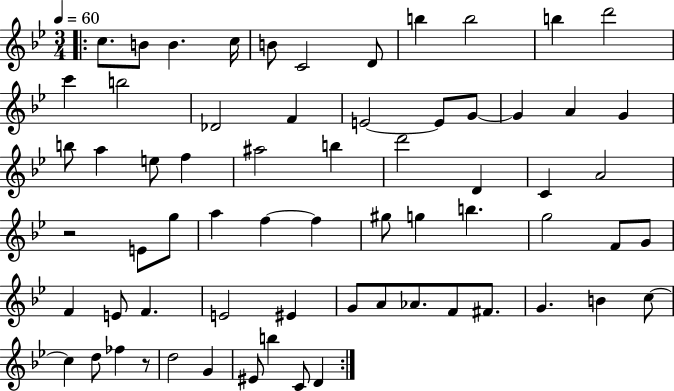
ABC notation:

X:1
T:
M:3/4
L:1/8
Q:1/4=60
K:Bb
|: c3/2 =B =B3 c/2 | =B C4 D | =b2 =b4 | =b2 d'4 |
c'2 =b4 | _D4 F2 | =E4- =E G- | G2 A2 G2 |
=b a2 =e f2 | ^a4 =b2 | d'4 D2 | C2 A4 |
z4 =E g | a2 f2- f2 | ^g =g2 =b3 | g4 F G |
F2 =E F3 | =E4 ^E2 | G A _A3/2 F ^F3/2 | G3 =B2 c- |
c2 d _f2 z | d4 G2 | ^E =b2 C D2 :|